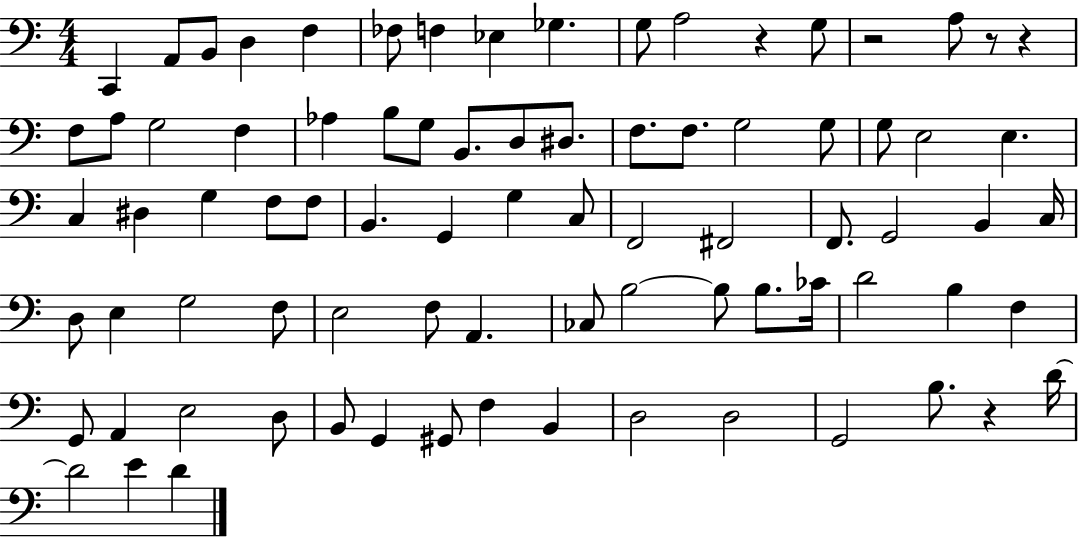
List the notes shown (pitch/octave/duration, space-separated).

C2/q A2/e B2/e D3/q F3/q Fb3/e F3/q Eb3/q Gb3/q. G3/e A3/h R/q G3/e R/h A3/e R/e R/q F3/e A3/e G3/h F3/q Ab3/q B3/e G3/e B2/e. D3/e D#3/e. F3/e. F3/e. G3/h G3/e G3/e E3/h E3/q. C3/q D#3/q G3/q F3/e F3/e B2/q. G2/q G3/q C3/e F2/h F#2/h F2/e. G2/h B2/q C3/s D3/e E3/q G3/h F3/e E3/h F3/e A2/q. Cb3/e B3/h B3/e B3/e. Cb4/s D4/h B3/q F3/q G2/e A2/q E3/h D3/e B2/e G2/q G#2/e F3/q B2/q D3/h D3/h G2/h B3/e. R/q D4/s D4/h E4/q D4/q